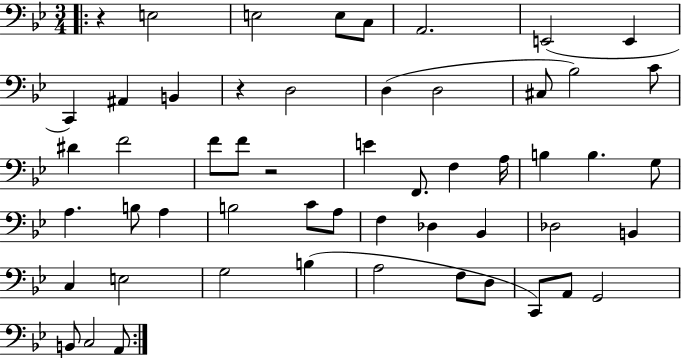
R/q E3/h E3/h E3/e C3/e A2/h. E2/h E2/q C2/q A#2/q B2/q R/q D3/h D3/q D3/h C#3/e Bb3/h C4/e D#4/q F4/h F4/e F4/e R/h E4/q F2/e. F3/q A3/s B3/q B3/q. G3/e A3/q. B3/e A3/q B3/h C4/e A3/e F3/q Db3/q Bb2/q Db3/h B2/q C3/q E3/h G3/h B3/q A3/h F3/e D3/e C2/e A2/e G2/h B2/e C3/h A2/e